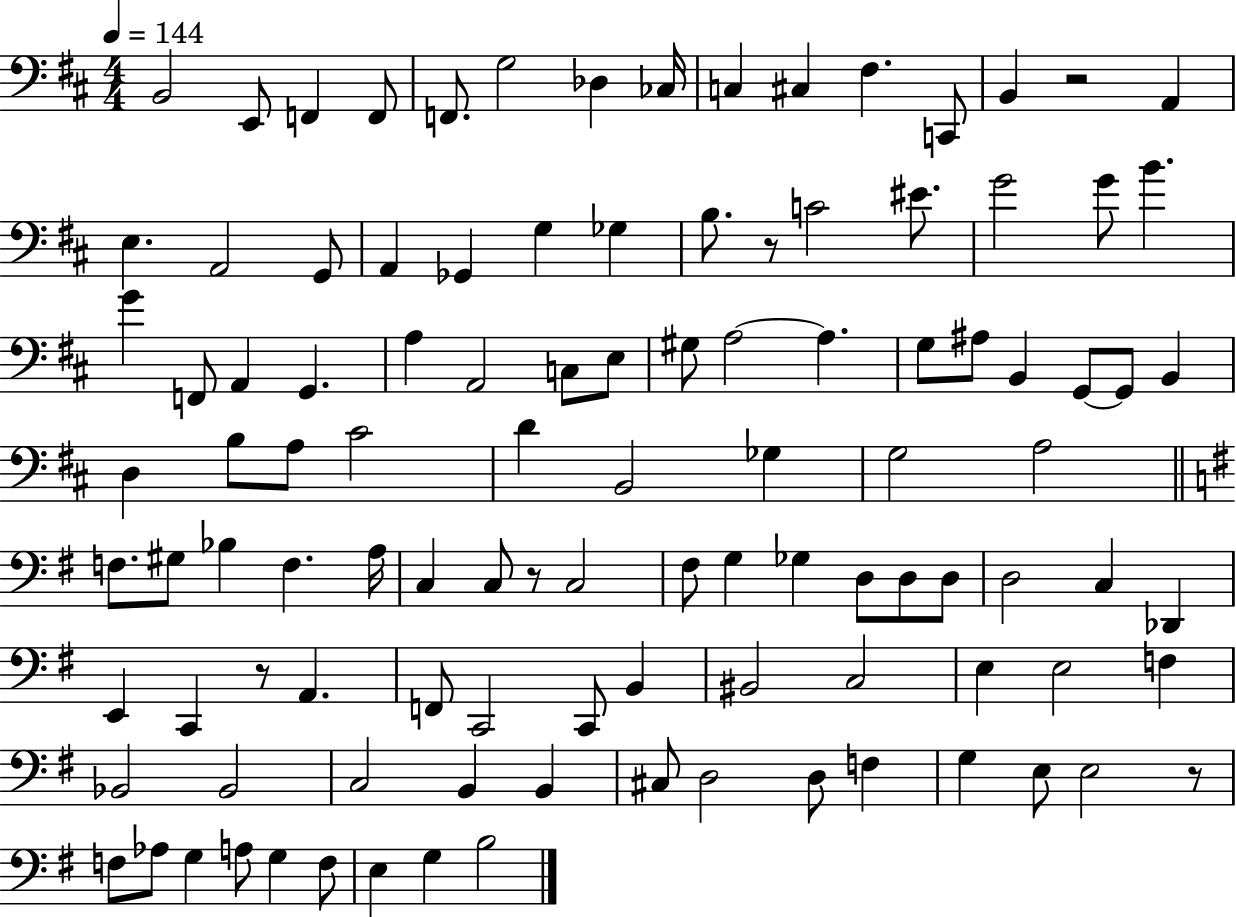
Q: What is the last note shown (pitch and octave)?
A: B3